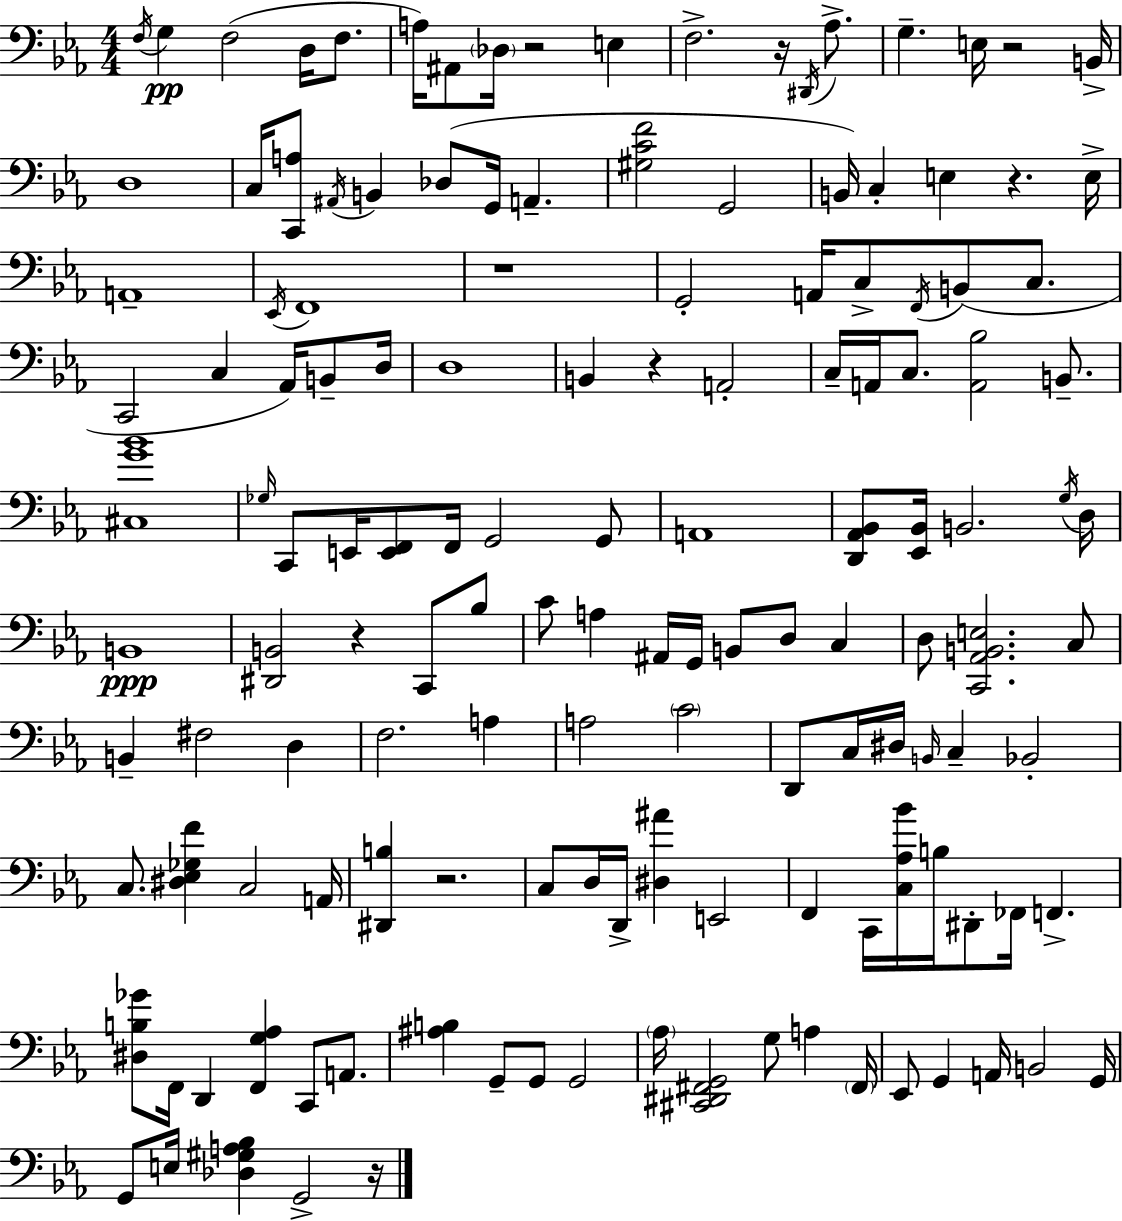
X:1
T:
M:4/4
L:1/8
K:Cm clef=bass
{/F,/2} !pp!G,2 (F,4 D,/2 F,3/2 | =A,/2) ^A,, _D,/2 z4 =E,2 | !accent!F,6 z/2 {/^D,,/2} !accent!A,3/2 | !tenuto!G,3 =E,/2 z4 !accent!=B,,/2 |
D,8 | C,/2 [C,,=A,] {/^A,,/2} =B,,2 (_D, G,,/2 !tenuto!=A,,3 | [^G,CF]4 =G,,4 | =B,,/2) .C,2 =E,2 z3 !accent!=E,/2 |
!tenuto!=A,,8 | {/E,,/2} F,,8 | z8 | .G,,4 =A,,/2 !accent!C, {/F,,/2} (=B,, C,3/2 |
C,,4 C,2 A,,/2) !tenuto!=B,, D,/2 | D,8 | =B,,2 z2 .=A,,4 | !tenuto!C,/2 =A,,/2 C,3/2 [=A,,B,]4 !tenuto!=B,,3/2 |
[^C,GB]8 | {_G,/2} C,, =E,,/2 [=E,,F,,] F,,/2 =G,,4 =G,, | =A,,8 | [D,,A,,B,,] [E,,B,,]/2 =B,,6 {/G,/2} D,/2 |
!ppp!=B,,8 | [^D,,=B,,]4 z2 C,, _B, | C =A,2 ^A,,/2 G,,/2 =B,, D, C,2 | D, [C,,A,,=B,,=E,]6 C, |
!tenuto!=B,,2 ^F,4 D,2 | F,6 =A,2 | =A,4 C4 | D,, C,/2 ^D,/2 {=B,,/2} !tenuto!C,2 ._B,,4 |
C,3/2 [^D,E,_G,F]2 C,4 =A,,/2 | [^D,,=B,]2 z6 | C, D,/2 !accent!D,,/2 [^D,^A]2 =E,,4 | F,,2 C,,/2 [C,A,B]/2 =B,/2 .^D,, _F,,/2 !accent!=F,,3 |
[^D,=B,_G] F,,/2 =D,,2 [F,,=G,A,]2 C,, =A,,3/2 | [^A,=B,]2 !tenuto!G,, G,, G,,4 | A,/2 [^C,,^D,,^F,,G,,]4 G, =A,2 ^F,,/2 | E,, G,,2 =A,,/2 =B,,4 G,,/2 |
G,, =E,/2 [_D,^G,=A,B,]2 !accent!=G,,4 z/2 |]